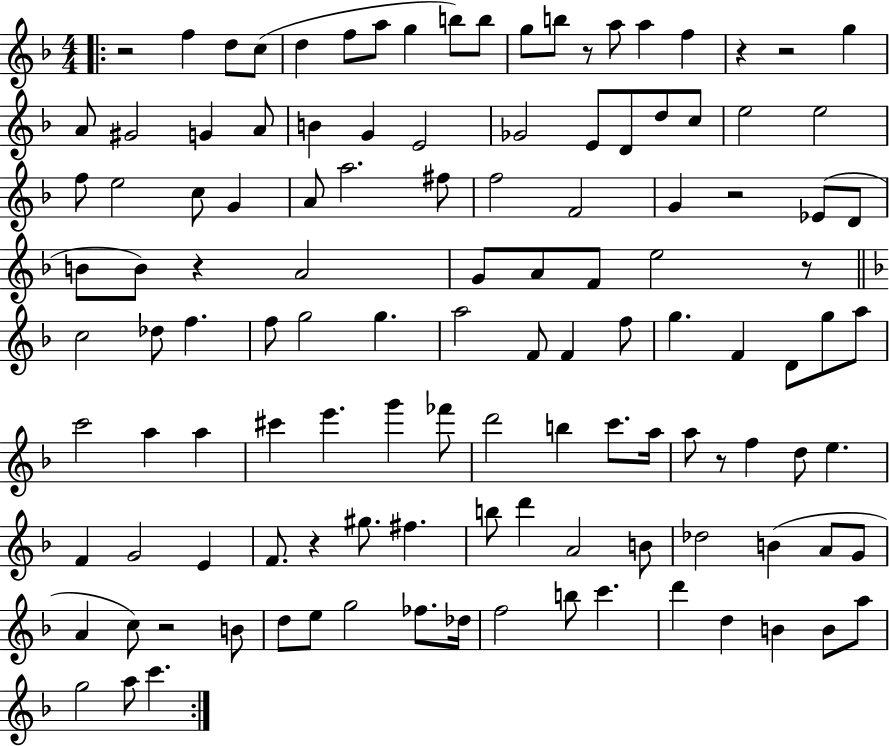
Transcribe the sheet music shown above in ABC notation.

X:1
T:
M:4/4
L:1/8
K:F
|: z4 f2 d (c | d2 f a g2 =b) =b | g =b z a a2 f2 | z2 z4 g2 |
A ^G4 =G2 A | =B2 G2 E4 | _G4 E D d c | e4 e4 |
f e4 c G2 | A a6 ^f | f4 F4 | G2 z4 (_E D |
=B =B) z2 A4 | G A F e4 z ||
K:Dm
c4 _d f3 | f g4 g3 | a4 F F2 f | g3 F2 D g a |
c'4 a2 a2 | ^c'2 e'3 g'2 _f' | d'4 =b2 c'3/2 a/2 | a z f2 d e3 |
F2 G4 E2 | F3/2 z2 ^g3/2 ^f3 | =b d'2 A4 =B | _d4 (=B2 A G |
A2 c) z4 =B | d e g4 _f3/2 _d/2 | f4 =b c'3 | d'2 d2 =B2 =B a |
g4 a c'3 :|